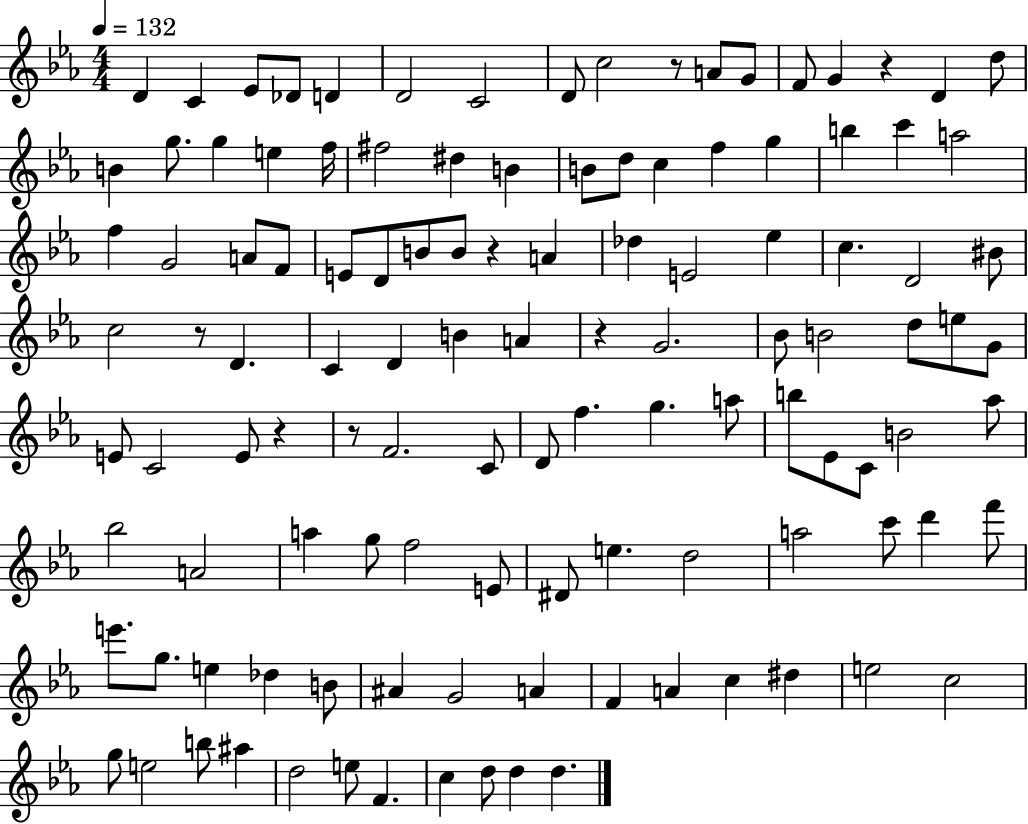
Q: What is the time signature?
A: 4/4